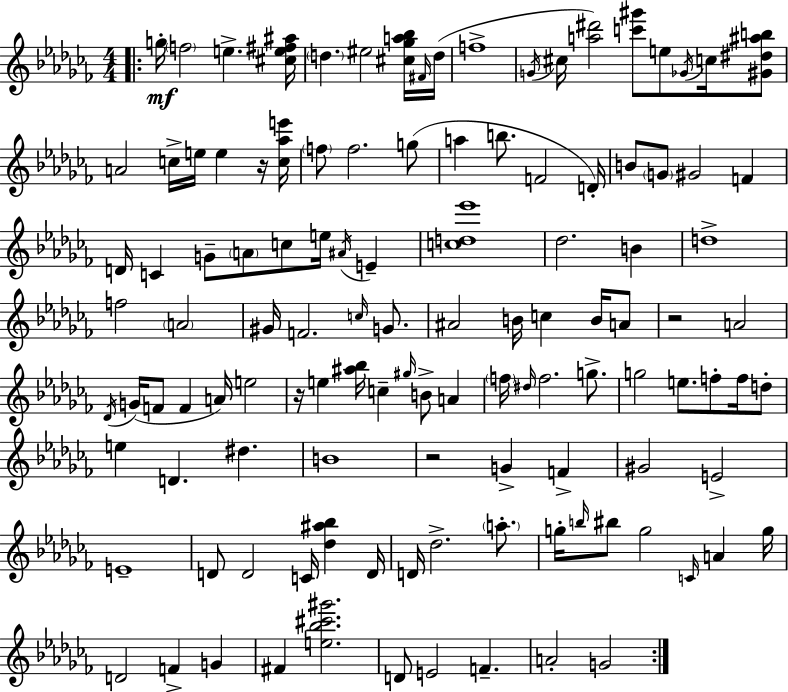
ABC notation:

X:1
T:
M:4/4
L:1/8
K:Abm
|: !mf!.=g/2 =f4 !accent!=e3 [^c=e^f^a]/2 | =d3 ^e4 [^cg=ab]/2 {^F/2} (=d/2 | !accent!=f8 | {/=G/2} ^c/2 [=a^d']4) [=c'^g'] =e {/_G/2} =c/2 [^G^d^a=b] |
=A4 !accent!=c/2 =e/2 =e2 z/2 [=c_a=e']/2 | =f =f6 (=g | =a2 =b3/2 =F4 .=D/2) | =B =G ^G4 =F2 |
=D/2 =C2 !tenuto!=G =A =c =e/2 {/^A/2} !tenuto!=E2 | [=c=de']8 | d6 =B2 | !accent!=d8 |
=f4 =A4 | ^G/2 =F6 {=c/2} =G3/2 | ^A4 =B/2 =c2 =B/2 =A | z4 =A4 |
{/D/2} (=G/2 =F =F2 =A/2) =e4 | z/2 =e2 [^ab]/2 !tenuto!=c2 {^g/2} !accent!=B =A2 | =f/2 {^d/2} =f6 !accent!=g3/2 | =g4 =e3/2 .=f =f/2 .=d |
=e2 =D3 ^d3 | =B8 | z4 !accent!=G2 !accent!=F2 | ^G4 !accent!=E4 |
!tenuto!=E8 | =D =D4 =C/2 [_d^ab]2 =D/2 | =D/2 !accent!_d6 .=a3/2 | .=g/2 {=b/2} ^b =g4 {=C/2} =A2 =g/2 |
=D4 !accent!=F2 =G2 | ^F2 [=eb^c'^g']6 | =D =E4 !tenuto!=F3 | .=A4 =G4 :|